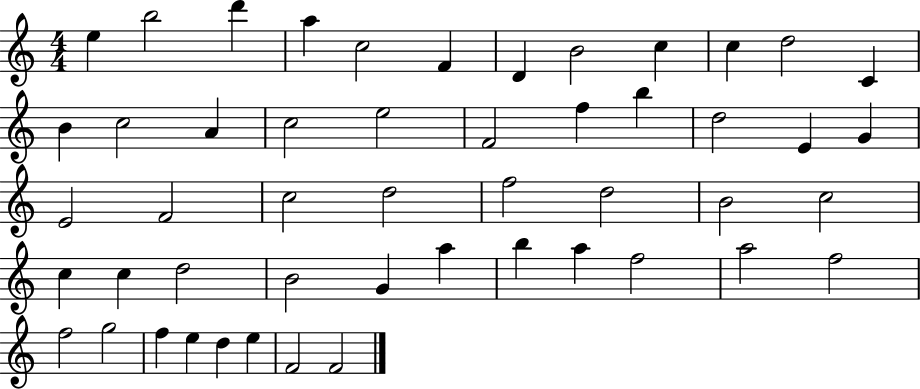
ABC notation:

X:1
T:
M:4/4
L:1/8
K:C
e2 b4 d'2 | a2 c4 F2 | D2 B4 c2 | c2 d4 C2 |
B2 c4 A2 | c4 e4 | F4 f2 b2 | d4 E2 G2 |
E4 F4 | c4 d4 | f4 d4 | B4 c4 |
c2 c2 d4 | B4 G2 a2 | b2 a2 f4 | a4 f4 |
f4 g4 | f2 e2 d2 e2 | F4 F4 |]